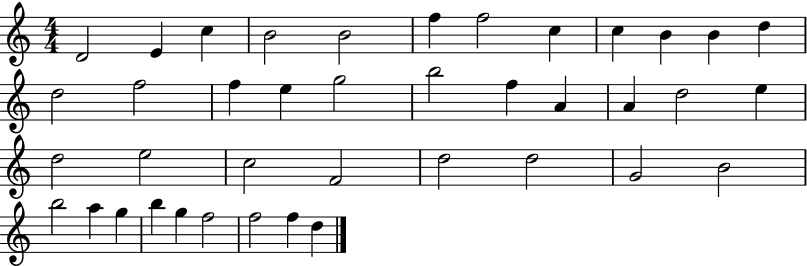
{
  \clef treble
  \numericTimeSignature
  \time 4/4
  \key c \major
  d'2 e'4 c''4 | b'2 b'2 | f''4 f''2 c''4 | c''4 b'4 b'4 d''4 | \break d''2 f''2 | f''4 e''4 g''2 | b''2 f''4 a'4 | a'4 d''2 e''4 | \break d''2 e''2 | c''2 f'2 | d''2 d''2 | g'2 b'2 | \break b''2 a''4 g''4 | b''4 g''4 f''2 | f''2 f''4 d''4 | \bar "|."
}